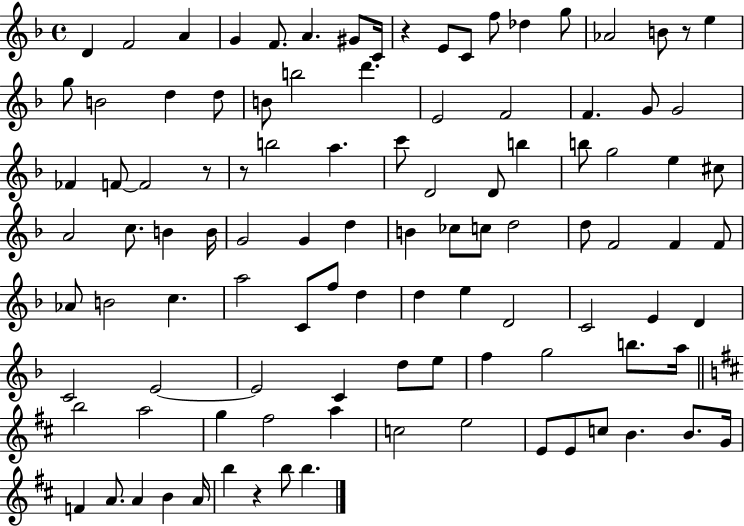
{
  \clef treble
  \time 4/4
  \defaultTimeSignature
  \key f \major
  d'4 f'2 a'4 | g'4 f'8. a'4. gis'8 c'16 | r4 e'8 c'8 f''8 des''4 g''8 | aes'2 b'8 r8 e''4 | \break g''8 b'2 d''4 d''8 | b'8 b''2 d'''4. | e'2 f'2 | f'4. g'8 g'2 | \break fes'4 f'8~ f'2 r8 | r8 b''2 a''4. | c'''8 d'2 d'8 b''4 | b''8 g''2 e''4 cis''8 | \break a'2 c''8. b'4 b'16 | g'2 g'4 d''4 | b'4 ces''8 c''8 d''2 | d''8 f'2 f'4 f'8 | \break aes'8 b'2 c''4. | a''2 c'8 f''8 d''4 | d''4 e''4 d'2 | c'2 e'4 d'4 | \break c'2 e'2~ | e'2 c'4 d''8 e''8 | f''4 g''2 b''8. a''16 | \bar "||" \break \key d \major b''2 a''2 | g''4 fis''2 a''4 | c''2 e''2 | e'8 e'8 c''8 b'4. b'8. g'16 | \break f'4 a'8. a'4 b'4 a'16 | b''4 r4 b''8 b''4. | \bar "|."
}